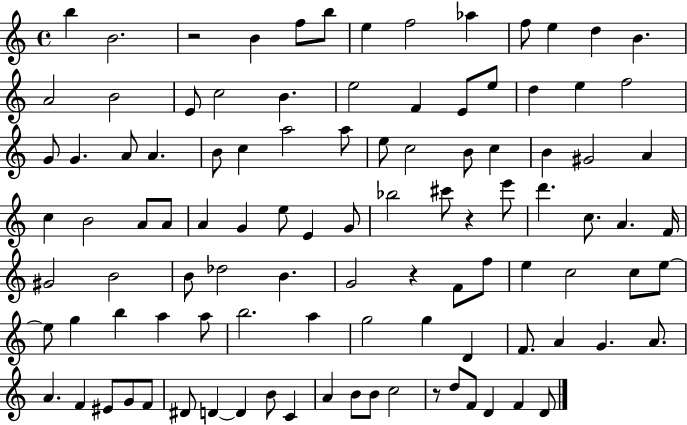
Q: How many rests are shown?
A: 4